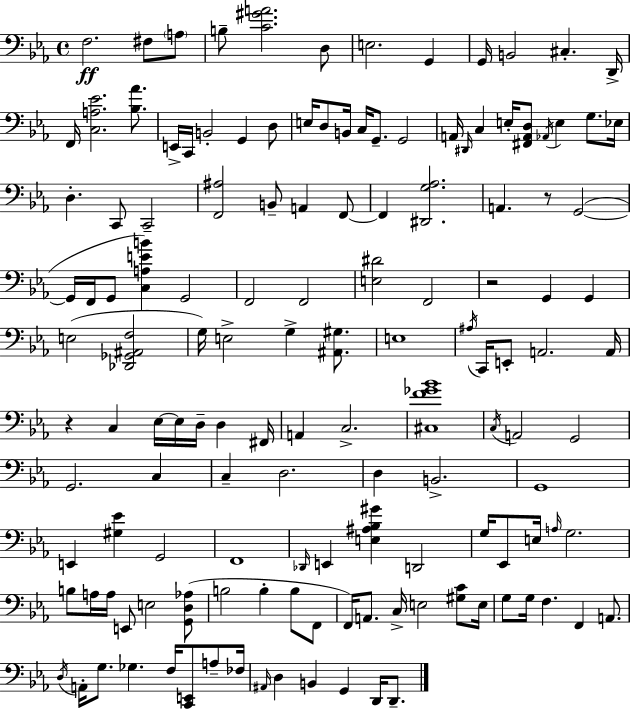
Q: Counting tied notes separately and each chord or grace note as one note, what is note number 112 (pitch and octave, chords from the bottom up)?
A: F2